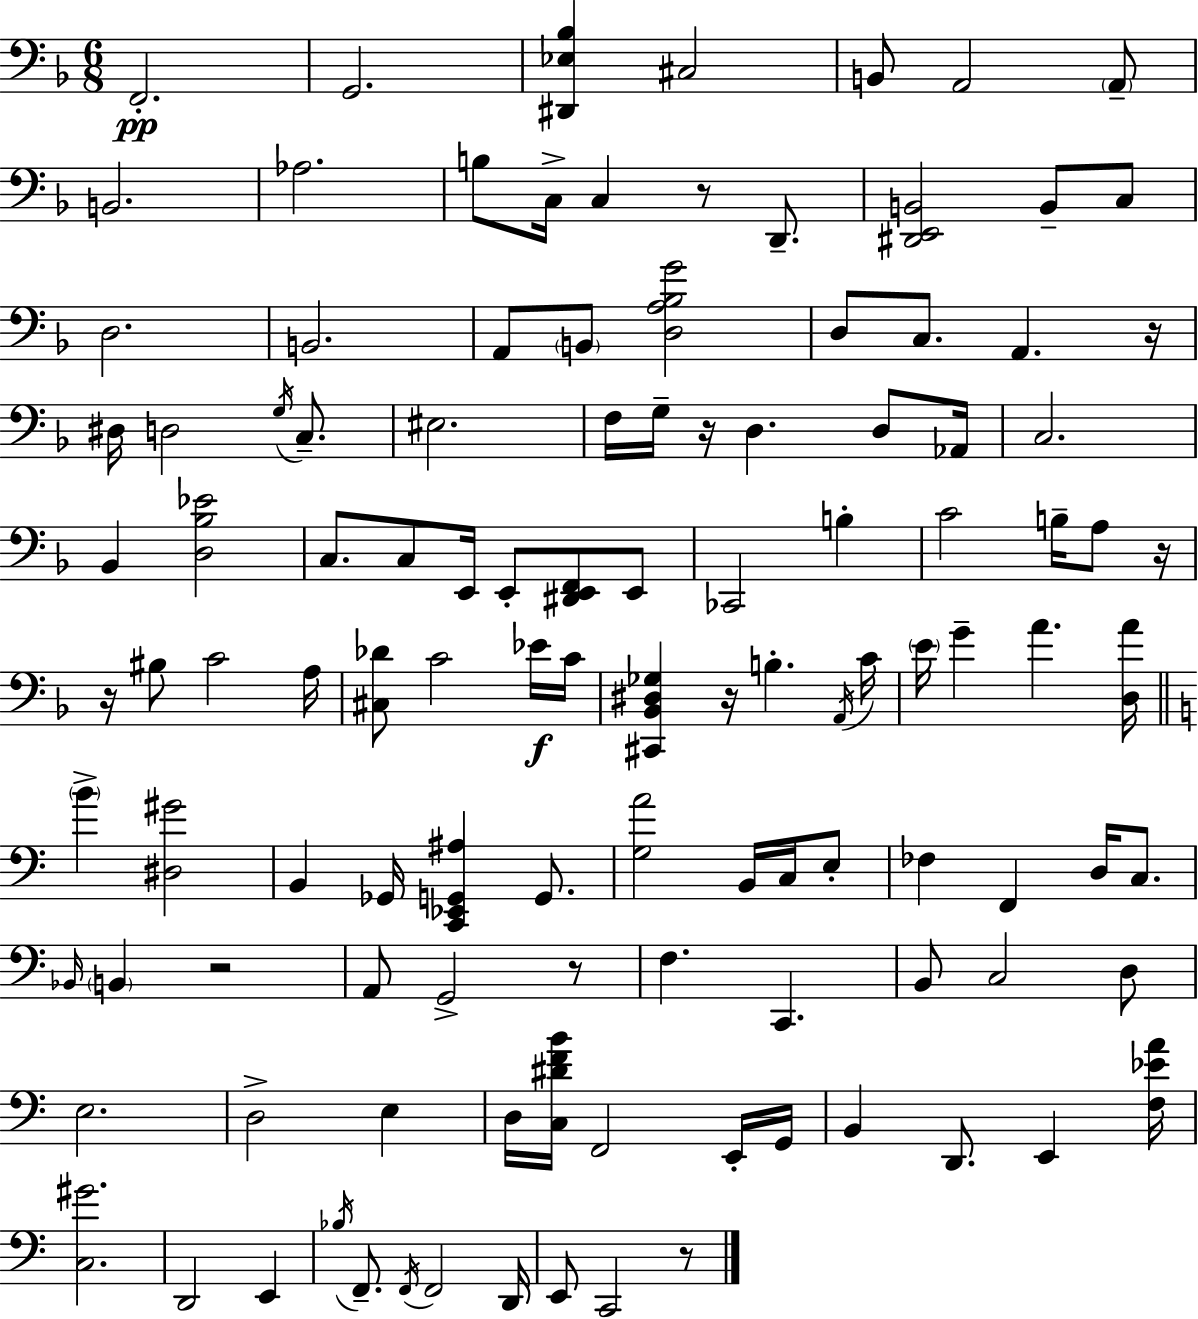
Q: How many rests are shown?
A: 9